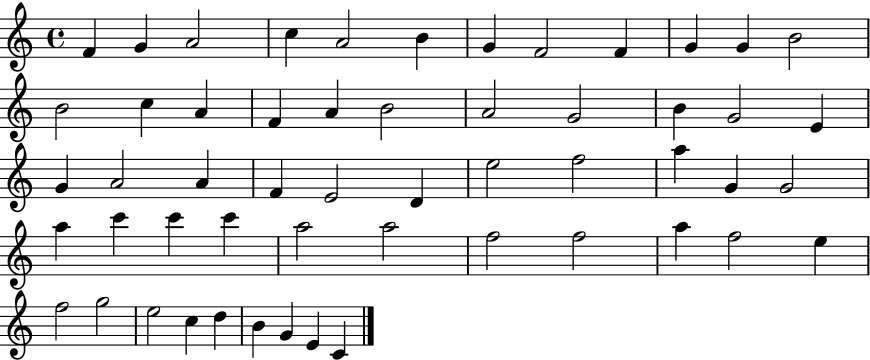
X:1
T:
M:C
L:1/8
K:C
F2 G2 A4 | c2 A4 B2 | G2 F4 F2 | G2 G2 B4 |
B4 c2 A2 | F2 A2 B4 | A4 G4 | B2 G4 E2 |
G2 A4 A2 | F2 E4 D2 | e4 f4 | a2 G2 G4 |
a2 c'2 c'2 c'2 | a4 a4 | f4 f4 | a2 f4 e2 |
f4 g4 | e4 c2 d2 | B2 G2 E2 C2 |]